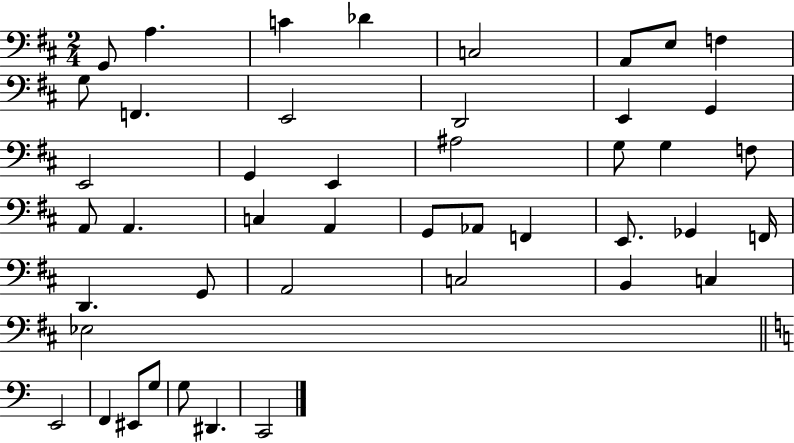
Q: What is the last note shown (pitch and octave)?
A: C2